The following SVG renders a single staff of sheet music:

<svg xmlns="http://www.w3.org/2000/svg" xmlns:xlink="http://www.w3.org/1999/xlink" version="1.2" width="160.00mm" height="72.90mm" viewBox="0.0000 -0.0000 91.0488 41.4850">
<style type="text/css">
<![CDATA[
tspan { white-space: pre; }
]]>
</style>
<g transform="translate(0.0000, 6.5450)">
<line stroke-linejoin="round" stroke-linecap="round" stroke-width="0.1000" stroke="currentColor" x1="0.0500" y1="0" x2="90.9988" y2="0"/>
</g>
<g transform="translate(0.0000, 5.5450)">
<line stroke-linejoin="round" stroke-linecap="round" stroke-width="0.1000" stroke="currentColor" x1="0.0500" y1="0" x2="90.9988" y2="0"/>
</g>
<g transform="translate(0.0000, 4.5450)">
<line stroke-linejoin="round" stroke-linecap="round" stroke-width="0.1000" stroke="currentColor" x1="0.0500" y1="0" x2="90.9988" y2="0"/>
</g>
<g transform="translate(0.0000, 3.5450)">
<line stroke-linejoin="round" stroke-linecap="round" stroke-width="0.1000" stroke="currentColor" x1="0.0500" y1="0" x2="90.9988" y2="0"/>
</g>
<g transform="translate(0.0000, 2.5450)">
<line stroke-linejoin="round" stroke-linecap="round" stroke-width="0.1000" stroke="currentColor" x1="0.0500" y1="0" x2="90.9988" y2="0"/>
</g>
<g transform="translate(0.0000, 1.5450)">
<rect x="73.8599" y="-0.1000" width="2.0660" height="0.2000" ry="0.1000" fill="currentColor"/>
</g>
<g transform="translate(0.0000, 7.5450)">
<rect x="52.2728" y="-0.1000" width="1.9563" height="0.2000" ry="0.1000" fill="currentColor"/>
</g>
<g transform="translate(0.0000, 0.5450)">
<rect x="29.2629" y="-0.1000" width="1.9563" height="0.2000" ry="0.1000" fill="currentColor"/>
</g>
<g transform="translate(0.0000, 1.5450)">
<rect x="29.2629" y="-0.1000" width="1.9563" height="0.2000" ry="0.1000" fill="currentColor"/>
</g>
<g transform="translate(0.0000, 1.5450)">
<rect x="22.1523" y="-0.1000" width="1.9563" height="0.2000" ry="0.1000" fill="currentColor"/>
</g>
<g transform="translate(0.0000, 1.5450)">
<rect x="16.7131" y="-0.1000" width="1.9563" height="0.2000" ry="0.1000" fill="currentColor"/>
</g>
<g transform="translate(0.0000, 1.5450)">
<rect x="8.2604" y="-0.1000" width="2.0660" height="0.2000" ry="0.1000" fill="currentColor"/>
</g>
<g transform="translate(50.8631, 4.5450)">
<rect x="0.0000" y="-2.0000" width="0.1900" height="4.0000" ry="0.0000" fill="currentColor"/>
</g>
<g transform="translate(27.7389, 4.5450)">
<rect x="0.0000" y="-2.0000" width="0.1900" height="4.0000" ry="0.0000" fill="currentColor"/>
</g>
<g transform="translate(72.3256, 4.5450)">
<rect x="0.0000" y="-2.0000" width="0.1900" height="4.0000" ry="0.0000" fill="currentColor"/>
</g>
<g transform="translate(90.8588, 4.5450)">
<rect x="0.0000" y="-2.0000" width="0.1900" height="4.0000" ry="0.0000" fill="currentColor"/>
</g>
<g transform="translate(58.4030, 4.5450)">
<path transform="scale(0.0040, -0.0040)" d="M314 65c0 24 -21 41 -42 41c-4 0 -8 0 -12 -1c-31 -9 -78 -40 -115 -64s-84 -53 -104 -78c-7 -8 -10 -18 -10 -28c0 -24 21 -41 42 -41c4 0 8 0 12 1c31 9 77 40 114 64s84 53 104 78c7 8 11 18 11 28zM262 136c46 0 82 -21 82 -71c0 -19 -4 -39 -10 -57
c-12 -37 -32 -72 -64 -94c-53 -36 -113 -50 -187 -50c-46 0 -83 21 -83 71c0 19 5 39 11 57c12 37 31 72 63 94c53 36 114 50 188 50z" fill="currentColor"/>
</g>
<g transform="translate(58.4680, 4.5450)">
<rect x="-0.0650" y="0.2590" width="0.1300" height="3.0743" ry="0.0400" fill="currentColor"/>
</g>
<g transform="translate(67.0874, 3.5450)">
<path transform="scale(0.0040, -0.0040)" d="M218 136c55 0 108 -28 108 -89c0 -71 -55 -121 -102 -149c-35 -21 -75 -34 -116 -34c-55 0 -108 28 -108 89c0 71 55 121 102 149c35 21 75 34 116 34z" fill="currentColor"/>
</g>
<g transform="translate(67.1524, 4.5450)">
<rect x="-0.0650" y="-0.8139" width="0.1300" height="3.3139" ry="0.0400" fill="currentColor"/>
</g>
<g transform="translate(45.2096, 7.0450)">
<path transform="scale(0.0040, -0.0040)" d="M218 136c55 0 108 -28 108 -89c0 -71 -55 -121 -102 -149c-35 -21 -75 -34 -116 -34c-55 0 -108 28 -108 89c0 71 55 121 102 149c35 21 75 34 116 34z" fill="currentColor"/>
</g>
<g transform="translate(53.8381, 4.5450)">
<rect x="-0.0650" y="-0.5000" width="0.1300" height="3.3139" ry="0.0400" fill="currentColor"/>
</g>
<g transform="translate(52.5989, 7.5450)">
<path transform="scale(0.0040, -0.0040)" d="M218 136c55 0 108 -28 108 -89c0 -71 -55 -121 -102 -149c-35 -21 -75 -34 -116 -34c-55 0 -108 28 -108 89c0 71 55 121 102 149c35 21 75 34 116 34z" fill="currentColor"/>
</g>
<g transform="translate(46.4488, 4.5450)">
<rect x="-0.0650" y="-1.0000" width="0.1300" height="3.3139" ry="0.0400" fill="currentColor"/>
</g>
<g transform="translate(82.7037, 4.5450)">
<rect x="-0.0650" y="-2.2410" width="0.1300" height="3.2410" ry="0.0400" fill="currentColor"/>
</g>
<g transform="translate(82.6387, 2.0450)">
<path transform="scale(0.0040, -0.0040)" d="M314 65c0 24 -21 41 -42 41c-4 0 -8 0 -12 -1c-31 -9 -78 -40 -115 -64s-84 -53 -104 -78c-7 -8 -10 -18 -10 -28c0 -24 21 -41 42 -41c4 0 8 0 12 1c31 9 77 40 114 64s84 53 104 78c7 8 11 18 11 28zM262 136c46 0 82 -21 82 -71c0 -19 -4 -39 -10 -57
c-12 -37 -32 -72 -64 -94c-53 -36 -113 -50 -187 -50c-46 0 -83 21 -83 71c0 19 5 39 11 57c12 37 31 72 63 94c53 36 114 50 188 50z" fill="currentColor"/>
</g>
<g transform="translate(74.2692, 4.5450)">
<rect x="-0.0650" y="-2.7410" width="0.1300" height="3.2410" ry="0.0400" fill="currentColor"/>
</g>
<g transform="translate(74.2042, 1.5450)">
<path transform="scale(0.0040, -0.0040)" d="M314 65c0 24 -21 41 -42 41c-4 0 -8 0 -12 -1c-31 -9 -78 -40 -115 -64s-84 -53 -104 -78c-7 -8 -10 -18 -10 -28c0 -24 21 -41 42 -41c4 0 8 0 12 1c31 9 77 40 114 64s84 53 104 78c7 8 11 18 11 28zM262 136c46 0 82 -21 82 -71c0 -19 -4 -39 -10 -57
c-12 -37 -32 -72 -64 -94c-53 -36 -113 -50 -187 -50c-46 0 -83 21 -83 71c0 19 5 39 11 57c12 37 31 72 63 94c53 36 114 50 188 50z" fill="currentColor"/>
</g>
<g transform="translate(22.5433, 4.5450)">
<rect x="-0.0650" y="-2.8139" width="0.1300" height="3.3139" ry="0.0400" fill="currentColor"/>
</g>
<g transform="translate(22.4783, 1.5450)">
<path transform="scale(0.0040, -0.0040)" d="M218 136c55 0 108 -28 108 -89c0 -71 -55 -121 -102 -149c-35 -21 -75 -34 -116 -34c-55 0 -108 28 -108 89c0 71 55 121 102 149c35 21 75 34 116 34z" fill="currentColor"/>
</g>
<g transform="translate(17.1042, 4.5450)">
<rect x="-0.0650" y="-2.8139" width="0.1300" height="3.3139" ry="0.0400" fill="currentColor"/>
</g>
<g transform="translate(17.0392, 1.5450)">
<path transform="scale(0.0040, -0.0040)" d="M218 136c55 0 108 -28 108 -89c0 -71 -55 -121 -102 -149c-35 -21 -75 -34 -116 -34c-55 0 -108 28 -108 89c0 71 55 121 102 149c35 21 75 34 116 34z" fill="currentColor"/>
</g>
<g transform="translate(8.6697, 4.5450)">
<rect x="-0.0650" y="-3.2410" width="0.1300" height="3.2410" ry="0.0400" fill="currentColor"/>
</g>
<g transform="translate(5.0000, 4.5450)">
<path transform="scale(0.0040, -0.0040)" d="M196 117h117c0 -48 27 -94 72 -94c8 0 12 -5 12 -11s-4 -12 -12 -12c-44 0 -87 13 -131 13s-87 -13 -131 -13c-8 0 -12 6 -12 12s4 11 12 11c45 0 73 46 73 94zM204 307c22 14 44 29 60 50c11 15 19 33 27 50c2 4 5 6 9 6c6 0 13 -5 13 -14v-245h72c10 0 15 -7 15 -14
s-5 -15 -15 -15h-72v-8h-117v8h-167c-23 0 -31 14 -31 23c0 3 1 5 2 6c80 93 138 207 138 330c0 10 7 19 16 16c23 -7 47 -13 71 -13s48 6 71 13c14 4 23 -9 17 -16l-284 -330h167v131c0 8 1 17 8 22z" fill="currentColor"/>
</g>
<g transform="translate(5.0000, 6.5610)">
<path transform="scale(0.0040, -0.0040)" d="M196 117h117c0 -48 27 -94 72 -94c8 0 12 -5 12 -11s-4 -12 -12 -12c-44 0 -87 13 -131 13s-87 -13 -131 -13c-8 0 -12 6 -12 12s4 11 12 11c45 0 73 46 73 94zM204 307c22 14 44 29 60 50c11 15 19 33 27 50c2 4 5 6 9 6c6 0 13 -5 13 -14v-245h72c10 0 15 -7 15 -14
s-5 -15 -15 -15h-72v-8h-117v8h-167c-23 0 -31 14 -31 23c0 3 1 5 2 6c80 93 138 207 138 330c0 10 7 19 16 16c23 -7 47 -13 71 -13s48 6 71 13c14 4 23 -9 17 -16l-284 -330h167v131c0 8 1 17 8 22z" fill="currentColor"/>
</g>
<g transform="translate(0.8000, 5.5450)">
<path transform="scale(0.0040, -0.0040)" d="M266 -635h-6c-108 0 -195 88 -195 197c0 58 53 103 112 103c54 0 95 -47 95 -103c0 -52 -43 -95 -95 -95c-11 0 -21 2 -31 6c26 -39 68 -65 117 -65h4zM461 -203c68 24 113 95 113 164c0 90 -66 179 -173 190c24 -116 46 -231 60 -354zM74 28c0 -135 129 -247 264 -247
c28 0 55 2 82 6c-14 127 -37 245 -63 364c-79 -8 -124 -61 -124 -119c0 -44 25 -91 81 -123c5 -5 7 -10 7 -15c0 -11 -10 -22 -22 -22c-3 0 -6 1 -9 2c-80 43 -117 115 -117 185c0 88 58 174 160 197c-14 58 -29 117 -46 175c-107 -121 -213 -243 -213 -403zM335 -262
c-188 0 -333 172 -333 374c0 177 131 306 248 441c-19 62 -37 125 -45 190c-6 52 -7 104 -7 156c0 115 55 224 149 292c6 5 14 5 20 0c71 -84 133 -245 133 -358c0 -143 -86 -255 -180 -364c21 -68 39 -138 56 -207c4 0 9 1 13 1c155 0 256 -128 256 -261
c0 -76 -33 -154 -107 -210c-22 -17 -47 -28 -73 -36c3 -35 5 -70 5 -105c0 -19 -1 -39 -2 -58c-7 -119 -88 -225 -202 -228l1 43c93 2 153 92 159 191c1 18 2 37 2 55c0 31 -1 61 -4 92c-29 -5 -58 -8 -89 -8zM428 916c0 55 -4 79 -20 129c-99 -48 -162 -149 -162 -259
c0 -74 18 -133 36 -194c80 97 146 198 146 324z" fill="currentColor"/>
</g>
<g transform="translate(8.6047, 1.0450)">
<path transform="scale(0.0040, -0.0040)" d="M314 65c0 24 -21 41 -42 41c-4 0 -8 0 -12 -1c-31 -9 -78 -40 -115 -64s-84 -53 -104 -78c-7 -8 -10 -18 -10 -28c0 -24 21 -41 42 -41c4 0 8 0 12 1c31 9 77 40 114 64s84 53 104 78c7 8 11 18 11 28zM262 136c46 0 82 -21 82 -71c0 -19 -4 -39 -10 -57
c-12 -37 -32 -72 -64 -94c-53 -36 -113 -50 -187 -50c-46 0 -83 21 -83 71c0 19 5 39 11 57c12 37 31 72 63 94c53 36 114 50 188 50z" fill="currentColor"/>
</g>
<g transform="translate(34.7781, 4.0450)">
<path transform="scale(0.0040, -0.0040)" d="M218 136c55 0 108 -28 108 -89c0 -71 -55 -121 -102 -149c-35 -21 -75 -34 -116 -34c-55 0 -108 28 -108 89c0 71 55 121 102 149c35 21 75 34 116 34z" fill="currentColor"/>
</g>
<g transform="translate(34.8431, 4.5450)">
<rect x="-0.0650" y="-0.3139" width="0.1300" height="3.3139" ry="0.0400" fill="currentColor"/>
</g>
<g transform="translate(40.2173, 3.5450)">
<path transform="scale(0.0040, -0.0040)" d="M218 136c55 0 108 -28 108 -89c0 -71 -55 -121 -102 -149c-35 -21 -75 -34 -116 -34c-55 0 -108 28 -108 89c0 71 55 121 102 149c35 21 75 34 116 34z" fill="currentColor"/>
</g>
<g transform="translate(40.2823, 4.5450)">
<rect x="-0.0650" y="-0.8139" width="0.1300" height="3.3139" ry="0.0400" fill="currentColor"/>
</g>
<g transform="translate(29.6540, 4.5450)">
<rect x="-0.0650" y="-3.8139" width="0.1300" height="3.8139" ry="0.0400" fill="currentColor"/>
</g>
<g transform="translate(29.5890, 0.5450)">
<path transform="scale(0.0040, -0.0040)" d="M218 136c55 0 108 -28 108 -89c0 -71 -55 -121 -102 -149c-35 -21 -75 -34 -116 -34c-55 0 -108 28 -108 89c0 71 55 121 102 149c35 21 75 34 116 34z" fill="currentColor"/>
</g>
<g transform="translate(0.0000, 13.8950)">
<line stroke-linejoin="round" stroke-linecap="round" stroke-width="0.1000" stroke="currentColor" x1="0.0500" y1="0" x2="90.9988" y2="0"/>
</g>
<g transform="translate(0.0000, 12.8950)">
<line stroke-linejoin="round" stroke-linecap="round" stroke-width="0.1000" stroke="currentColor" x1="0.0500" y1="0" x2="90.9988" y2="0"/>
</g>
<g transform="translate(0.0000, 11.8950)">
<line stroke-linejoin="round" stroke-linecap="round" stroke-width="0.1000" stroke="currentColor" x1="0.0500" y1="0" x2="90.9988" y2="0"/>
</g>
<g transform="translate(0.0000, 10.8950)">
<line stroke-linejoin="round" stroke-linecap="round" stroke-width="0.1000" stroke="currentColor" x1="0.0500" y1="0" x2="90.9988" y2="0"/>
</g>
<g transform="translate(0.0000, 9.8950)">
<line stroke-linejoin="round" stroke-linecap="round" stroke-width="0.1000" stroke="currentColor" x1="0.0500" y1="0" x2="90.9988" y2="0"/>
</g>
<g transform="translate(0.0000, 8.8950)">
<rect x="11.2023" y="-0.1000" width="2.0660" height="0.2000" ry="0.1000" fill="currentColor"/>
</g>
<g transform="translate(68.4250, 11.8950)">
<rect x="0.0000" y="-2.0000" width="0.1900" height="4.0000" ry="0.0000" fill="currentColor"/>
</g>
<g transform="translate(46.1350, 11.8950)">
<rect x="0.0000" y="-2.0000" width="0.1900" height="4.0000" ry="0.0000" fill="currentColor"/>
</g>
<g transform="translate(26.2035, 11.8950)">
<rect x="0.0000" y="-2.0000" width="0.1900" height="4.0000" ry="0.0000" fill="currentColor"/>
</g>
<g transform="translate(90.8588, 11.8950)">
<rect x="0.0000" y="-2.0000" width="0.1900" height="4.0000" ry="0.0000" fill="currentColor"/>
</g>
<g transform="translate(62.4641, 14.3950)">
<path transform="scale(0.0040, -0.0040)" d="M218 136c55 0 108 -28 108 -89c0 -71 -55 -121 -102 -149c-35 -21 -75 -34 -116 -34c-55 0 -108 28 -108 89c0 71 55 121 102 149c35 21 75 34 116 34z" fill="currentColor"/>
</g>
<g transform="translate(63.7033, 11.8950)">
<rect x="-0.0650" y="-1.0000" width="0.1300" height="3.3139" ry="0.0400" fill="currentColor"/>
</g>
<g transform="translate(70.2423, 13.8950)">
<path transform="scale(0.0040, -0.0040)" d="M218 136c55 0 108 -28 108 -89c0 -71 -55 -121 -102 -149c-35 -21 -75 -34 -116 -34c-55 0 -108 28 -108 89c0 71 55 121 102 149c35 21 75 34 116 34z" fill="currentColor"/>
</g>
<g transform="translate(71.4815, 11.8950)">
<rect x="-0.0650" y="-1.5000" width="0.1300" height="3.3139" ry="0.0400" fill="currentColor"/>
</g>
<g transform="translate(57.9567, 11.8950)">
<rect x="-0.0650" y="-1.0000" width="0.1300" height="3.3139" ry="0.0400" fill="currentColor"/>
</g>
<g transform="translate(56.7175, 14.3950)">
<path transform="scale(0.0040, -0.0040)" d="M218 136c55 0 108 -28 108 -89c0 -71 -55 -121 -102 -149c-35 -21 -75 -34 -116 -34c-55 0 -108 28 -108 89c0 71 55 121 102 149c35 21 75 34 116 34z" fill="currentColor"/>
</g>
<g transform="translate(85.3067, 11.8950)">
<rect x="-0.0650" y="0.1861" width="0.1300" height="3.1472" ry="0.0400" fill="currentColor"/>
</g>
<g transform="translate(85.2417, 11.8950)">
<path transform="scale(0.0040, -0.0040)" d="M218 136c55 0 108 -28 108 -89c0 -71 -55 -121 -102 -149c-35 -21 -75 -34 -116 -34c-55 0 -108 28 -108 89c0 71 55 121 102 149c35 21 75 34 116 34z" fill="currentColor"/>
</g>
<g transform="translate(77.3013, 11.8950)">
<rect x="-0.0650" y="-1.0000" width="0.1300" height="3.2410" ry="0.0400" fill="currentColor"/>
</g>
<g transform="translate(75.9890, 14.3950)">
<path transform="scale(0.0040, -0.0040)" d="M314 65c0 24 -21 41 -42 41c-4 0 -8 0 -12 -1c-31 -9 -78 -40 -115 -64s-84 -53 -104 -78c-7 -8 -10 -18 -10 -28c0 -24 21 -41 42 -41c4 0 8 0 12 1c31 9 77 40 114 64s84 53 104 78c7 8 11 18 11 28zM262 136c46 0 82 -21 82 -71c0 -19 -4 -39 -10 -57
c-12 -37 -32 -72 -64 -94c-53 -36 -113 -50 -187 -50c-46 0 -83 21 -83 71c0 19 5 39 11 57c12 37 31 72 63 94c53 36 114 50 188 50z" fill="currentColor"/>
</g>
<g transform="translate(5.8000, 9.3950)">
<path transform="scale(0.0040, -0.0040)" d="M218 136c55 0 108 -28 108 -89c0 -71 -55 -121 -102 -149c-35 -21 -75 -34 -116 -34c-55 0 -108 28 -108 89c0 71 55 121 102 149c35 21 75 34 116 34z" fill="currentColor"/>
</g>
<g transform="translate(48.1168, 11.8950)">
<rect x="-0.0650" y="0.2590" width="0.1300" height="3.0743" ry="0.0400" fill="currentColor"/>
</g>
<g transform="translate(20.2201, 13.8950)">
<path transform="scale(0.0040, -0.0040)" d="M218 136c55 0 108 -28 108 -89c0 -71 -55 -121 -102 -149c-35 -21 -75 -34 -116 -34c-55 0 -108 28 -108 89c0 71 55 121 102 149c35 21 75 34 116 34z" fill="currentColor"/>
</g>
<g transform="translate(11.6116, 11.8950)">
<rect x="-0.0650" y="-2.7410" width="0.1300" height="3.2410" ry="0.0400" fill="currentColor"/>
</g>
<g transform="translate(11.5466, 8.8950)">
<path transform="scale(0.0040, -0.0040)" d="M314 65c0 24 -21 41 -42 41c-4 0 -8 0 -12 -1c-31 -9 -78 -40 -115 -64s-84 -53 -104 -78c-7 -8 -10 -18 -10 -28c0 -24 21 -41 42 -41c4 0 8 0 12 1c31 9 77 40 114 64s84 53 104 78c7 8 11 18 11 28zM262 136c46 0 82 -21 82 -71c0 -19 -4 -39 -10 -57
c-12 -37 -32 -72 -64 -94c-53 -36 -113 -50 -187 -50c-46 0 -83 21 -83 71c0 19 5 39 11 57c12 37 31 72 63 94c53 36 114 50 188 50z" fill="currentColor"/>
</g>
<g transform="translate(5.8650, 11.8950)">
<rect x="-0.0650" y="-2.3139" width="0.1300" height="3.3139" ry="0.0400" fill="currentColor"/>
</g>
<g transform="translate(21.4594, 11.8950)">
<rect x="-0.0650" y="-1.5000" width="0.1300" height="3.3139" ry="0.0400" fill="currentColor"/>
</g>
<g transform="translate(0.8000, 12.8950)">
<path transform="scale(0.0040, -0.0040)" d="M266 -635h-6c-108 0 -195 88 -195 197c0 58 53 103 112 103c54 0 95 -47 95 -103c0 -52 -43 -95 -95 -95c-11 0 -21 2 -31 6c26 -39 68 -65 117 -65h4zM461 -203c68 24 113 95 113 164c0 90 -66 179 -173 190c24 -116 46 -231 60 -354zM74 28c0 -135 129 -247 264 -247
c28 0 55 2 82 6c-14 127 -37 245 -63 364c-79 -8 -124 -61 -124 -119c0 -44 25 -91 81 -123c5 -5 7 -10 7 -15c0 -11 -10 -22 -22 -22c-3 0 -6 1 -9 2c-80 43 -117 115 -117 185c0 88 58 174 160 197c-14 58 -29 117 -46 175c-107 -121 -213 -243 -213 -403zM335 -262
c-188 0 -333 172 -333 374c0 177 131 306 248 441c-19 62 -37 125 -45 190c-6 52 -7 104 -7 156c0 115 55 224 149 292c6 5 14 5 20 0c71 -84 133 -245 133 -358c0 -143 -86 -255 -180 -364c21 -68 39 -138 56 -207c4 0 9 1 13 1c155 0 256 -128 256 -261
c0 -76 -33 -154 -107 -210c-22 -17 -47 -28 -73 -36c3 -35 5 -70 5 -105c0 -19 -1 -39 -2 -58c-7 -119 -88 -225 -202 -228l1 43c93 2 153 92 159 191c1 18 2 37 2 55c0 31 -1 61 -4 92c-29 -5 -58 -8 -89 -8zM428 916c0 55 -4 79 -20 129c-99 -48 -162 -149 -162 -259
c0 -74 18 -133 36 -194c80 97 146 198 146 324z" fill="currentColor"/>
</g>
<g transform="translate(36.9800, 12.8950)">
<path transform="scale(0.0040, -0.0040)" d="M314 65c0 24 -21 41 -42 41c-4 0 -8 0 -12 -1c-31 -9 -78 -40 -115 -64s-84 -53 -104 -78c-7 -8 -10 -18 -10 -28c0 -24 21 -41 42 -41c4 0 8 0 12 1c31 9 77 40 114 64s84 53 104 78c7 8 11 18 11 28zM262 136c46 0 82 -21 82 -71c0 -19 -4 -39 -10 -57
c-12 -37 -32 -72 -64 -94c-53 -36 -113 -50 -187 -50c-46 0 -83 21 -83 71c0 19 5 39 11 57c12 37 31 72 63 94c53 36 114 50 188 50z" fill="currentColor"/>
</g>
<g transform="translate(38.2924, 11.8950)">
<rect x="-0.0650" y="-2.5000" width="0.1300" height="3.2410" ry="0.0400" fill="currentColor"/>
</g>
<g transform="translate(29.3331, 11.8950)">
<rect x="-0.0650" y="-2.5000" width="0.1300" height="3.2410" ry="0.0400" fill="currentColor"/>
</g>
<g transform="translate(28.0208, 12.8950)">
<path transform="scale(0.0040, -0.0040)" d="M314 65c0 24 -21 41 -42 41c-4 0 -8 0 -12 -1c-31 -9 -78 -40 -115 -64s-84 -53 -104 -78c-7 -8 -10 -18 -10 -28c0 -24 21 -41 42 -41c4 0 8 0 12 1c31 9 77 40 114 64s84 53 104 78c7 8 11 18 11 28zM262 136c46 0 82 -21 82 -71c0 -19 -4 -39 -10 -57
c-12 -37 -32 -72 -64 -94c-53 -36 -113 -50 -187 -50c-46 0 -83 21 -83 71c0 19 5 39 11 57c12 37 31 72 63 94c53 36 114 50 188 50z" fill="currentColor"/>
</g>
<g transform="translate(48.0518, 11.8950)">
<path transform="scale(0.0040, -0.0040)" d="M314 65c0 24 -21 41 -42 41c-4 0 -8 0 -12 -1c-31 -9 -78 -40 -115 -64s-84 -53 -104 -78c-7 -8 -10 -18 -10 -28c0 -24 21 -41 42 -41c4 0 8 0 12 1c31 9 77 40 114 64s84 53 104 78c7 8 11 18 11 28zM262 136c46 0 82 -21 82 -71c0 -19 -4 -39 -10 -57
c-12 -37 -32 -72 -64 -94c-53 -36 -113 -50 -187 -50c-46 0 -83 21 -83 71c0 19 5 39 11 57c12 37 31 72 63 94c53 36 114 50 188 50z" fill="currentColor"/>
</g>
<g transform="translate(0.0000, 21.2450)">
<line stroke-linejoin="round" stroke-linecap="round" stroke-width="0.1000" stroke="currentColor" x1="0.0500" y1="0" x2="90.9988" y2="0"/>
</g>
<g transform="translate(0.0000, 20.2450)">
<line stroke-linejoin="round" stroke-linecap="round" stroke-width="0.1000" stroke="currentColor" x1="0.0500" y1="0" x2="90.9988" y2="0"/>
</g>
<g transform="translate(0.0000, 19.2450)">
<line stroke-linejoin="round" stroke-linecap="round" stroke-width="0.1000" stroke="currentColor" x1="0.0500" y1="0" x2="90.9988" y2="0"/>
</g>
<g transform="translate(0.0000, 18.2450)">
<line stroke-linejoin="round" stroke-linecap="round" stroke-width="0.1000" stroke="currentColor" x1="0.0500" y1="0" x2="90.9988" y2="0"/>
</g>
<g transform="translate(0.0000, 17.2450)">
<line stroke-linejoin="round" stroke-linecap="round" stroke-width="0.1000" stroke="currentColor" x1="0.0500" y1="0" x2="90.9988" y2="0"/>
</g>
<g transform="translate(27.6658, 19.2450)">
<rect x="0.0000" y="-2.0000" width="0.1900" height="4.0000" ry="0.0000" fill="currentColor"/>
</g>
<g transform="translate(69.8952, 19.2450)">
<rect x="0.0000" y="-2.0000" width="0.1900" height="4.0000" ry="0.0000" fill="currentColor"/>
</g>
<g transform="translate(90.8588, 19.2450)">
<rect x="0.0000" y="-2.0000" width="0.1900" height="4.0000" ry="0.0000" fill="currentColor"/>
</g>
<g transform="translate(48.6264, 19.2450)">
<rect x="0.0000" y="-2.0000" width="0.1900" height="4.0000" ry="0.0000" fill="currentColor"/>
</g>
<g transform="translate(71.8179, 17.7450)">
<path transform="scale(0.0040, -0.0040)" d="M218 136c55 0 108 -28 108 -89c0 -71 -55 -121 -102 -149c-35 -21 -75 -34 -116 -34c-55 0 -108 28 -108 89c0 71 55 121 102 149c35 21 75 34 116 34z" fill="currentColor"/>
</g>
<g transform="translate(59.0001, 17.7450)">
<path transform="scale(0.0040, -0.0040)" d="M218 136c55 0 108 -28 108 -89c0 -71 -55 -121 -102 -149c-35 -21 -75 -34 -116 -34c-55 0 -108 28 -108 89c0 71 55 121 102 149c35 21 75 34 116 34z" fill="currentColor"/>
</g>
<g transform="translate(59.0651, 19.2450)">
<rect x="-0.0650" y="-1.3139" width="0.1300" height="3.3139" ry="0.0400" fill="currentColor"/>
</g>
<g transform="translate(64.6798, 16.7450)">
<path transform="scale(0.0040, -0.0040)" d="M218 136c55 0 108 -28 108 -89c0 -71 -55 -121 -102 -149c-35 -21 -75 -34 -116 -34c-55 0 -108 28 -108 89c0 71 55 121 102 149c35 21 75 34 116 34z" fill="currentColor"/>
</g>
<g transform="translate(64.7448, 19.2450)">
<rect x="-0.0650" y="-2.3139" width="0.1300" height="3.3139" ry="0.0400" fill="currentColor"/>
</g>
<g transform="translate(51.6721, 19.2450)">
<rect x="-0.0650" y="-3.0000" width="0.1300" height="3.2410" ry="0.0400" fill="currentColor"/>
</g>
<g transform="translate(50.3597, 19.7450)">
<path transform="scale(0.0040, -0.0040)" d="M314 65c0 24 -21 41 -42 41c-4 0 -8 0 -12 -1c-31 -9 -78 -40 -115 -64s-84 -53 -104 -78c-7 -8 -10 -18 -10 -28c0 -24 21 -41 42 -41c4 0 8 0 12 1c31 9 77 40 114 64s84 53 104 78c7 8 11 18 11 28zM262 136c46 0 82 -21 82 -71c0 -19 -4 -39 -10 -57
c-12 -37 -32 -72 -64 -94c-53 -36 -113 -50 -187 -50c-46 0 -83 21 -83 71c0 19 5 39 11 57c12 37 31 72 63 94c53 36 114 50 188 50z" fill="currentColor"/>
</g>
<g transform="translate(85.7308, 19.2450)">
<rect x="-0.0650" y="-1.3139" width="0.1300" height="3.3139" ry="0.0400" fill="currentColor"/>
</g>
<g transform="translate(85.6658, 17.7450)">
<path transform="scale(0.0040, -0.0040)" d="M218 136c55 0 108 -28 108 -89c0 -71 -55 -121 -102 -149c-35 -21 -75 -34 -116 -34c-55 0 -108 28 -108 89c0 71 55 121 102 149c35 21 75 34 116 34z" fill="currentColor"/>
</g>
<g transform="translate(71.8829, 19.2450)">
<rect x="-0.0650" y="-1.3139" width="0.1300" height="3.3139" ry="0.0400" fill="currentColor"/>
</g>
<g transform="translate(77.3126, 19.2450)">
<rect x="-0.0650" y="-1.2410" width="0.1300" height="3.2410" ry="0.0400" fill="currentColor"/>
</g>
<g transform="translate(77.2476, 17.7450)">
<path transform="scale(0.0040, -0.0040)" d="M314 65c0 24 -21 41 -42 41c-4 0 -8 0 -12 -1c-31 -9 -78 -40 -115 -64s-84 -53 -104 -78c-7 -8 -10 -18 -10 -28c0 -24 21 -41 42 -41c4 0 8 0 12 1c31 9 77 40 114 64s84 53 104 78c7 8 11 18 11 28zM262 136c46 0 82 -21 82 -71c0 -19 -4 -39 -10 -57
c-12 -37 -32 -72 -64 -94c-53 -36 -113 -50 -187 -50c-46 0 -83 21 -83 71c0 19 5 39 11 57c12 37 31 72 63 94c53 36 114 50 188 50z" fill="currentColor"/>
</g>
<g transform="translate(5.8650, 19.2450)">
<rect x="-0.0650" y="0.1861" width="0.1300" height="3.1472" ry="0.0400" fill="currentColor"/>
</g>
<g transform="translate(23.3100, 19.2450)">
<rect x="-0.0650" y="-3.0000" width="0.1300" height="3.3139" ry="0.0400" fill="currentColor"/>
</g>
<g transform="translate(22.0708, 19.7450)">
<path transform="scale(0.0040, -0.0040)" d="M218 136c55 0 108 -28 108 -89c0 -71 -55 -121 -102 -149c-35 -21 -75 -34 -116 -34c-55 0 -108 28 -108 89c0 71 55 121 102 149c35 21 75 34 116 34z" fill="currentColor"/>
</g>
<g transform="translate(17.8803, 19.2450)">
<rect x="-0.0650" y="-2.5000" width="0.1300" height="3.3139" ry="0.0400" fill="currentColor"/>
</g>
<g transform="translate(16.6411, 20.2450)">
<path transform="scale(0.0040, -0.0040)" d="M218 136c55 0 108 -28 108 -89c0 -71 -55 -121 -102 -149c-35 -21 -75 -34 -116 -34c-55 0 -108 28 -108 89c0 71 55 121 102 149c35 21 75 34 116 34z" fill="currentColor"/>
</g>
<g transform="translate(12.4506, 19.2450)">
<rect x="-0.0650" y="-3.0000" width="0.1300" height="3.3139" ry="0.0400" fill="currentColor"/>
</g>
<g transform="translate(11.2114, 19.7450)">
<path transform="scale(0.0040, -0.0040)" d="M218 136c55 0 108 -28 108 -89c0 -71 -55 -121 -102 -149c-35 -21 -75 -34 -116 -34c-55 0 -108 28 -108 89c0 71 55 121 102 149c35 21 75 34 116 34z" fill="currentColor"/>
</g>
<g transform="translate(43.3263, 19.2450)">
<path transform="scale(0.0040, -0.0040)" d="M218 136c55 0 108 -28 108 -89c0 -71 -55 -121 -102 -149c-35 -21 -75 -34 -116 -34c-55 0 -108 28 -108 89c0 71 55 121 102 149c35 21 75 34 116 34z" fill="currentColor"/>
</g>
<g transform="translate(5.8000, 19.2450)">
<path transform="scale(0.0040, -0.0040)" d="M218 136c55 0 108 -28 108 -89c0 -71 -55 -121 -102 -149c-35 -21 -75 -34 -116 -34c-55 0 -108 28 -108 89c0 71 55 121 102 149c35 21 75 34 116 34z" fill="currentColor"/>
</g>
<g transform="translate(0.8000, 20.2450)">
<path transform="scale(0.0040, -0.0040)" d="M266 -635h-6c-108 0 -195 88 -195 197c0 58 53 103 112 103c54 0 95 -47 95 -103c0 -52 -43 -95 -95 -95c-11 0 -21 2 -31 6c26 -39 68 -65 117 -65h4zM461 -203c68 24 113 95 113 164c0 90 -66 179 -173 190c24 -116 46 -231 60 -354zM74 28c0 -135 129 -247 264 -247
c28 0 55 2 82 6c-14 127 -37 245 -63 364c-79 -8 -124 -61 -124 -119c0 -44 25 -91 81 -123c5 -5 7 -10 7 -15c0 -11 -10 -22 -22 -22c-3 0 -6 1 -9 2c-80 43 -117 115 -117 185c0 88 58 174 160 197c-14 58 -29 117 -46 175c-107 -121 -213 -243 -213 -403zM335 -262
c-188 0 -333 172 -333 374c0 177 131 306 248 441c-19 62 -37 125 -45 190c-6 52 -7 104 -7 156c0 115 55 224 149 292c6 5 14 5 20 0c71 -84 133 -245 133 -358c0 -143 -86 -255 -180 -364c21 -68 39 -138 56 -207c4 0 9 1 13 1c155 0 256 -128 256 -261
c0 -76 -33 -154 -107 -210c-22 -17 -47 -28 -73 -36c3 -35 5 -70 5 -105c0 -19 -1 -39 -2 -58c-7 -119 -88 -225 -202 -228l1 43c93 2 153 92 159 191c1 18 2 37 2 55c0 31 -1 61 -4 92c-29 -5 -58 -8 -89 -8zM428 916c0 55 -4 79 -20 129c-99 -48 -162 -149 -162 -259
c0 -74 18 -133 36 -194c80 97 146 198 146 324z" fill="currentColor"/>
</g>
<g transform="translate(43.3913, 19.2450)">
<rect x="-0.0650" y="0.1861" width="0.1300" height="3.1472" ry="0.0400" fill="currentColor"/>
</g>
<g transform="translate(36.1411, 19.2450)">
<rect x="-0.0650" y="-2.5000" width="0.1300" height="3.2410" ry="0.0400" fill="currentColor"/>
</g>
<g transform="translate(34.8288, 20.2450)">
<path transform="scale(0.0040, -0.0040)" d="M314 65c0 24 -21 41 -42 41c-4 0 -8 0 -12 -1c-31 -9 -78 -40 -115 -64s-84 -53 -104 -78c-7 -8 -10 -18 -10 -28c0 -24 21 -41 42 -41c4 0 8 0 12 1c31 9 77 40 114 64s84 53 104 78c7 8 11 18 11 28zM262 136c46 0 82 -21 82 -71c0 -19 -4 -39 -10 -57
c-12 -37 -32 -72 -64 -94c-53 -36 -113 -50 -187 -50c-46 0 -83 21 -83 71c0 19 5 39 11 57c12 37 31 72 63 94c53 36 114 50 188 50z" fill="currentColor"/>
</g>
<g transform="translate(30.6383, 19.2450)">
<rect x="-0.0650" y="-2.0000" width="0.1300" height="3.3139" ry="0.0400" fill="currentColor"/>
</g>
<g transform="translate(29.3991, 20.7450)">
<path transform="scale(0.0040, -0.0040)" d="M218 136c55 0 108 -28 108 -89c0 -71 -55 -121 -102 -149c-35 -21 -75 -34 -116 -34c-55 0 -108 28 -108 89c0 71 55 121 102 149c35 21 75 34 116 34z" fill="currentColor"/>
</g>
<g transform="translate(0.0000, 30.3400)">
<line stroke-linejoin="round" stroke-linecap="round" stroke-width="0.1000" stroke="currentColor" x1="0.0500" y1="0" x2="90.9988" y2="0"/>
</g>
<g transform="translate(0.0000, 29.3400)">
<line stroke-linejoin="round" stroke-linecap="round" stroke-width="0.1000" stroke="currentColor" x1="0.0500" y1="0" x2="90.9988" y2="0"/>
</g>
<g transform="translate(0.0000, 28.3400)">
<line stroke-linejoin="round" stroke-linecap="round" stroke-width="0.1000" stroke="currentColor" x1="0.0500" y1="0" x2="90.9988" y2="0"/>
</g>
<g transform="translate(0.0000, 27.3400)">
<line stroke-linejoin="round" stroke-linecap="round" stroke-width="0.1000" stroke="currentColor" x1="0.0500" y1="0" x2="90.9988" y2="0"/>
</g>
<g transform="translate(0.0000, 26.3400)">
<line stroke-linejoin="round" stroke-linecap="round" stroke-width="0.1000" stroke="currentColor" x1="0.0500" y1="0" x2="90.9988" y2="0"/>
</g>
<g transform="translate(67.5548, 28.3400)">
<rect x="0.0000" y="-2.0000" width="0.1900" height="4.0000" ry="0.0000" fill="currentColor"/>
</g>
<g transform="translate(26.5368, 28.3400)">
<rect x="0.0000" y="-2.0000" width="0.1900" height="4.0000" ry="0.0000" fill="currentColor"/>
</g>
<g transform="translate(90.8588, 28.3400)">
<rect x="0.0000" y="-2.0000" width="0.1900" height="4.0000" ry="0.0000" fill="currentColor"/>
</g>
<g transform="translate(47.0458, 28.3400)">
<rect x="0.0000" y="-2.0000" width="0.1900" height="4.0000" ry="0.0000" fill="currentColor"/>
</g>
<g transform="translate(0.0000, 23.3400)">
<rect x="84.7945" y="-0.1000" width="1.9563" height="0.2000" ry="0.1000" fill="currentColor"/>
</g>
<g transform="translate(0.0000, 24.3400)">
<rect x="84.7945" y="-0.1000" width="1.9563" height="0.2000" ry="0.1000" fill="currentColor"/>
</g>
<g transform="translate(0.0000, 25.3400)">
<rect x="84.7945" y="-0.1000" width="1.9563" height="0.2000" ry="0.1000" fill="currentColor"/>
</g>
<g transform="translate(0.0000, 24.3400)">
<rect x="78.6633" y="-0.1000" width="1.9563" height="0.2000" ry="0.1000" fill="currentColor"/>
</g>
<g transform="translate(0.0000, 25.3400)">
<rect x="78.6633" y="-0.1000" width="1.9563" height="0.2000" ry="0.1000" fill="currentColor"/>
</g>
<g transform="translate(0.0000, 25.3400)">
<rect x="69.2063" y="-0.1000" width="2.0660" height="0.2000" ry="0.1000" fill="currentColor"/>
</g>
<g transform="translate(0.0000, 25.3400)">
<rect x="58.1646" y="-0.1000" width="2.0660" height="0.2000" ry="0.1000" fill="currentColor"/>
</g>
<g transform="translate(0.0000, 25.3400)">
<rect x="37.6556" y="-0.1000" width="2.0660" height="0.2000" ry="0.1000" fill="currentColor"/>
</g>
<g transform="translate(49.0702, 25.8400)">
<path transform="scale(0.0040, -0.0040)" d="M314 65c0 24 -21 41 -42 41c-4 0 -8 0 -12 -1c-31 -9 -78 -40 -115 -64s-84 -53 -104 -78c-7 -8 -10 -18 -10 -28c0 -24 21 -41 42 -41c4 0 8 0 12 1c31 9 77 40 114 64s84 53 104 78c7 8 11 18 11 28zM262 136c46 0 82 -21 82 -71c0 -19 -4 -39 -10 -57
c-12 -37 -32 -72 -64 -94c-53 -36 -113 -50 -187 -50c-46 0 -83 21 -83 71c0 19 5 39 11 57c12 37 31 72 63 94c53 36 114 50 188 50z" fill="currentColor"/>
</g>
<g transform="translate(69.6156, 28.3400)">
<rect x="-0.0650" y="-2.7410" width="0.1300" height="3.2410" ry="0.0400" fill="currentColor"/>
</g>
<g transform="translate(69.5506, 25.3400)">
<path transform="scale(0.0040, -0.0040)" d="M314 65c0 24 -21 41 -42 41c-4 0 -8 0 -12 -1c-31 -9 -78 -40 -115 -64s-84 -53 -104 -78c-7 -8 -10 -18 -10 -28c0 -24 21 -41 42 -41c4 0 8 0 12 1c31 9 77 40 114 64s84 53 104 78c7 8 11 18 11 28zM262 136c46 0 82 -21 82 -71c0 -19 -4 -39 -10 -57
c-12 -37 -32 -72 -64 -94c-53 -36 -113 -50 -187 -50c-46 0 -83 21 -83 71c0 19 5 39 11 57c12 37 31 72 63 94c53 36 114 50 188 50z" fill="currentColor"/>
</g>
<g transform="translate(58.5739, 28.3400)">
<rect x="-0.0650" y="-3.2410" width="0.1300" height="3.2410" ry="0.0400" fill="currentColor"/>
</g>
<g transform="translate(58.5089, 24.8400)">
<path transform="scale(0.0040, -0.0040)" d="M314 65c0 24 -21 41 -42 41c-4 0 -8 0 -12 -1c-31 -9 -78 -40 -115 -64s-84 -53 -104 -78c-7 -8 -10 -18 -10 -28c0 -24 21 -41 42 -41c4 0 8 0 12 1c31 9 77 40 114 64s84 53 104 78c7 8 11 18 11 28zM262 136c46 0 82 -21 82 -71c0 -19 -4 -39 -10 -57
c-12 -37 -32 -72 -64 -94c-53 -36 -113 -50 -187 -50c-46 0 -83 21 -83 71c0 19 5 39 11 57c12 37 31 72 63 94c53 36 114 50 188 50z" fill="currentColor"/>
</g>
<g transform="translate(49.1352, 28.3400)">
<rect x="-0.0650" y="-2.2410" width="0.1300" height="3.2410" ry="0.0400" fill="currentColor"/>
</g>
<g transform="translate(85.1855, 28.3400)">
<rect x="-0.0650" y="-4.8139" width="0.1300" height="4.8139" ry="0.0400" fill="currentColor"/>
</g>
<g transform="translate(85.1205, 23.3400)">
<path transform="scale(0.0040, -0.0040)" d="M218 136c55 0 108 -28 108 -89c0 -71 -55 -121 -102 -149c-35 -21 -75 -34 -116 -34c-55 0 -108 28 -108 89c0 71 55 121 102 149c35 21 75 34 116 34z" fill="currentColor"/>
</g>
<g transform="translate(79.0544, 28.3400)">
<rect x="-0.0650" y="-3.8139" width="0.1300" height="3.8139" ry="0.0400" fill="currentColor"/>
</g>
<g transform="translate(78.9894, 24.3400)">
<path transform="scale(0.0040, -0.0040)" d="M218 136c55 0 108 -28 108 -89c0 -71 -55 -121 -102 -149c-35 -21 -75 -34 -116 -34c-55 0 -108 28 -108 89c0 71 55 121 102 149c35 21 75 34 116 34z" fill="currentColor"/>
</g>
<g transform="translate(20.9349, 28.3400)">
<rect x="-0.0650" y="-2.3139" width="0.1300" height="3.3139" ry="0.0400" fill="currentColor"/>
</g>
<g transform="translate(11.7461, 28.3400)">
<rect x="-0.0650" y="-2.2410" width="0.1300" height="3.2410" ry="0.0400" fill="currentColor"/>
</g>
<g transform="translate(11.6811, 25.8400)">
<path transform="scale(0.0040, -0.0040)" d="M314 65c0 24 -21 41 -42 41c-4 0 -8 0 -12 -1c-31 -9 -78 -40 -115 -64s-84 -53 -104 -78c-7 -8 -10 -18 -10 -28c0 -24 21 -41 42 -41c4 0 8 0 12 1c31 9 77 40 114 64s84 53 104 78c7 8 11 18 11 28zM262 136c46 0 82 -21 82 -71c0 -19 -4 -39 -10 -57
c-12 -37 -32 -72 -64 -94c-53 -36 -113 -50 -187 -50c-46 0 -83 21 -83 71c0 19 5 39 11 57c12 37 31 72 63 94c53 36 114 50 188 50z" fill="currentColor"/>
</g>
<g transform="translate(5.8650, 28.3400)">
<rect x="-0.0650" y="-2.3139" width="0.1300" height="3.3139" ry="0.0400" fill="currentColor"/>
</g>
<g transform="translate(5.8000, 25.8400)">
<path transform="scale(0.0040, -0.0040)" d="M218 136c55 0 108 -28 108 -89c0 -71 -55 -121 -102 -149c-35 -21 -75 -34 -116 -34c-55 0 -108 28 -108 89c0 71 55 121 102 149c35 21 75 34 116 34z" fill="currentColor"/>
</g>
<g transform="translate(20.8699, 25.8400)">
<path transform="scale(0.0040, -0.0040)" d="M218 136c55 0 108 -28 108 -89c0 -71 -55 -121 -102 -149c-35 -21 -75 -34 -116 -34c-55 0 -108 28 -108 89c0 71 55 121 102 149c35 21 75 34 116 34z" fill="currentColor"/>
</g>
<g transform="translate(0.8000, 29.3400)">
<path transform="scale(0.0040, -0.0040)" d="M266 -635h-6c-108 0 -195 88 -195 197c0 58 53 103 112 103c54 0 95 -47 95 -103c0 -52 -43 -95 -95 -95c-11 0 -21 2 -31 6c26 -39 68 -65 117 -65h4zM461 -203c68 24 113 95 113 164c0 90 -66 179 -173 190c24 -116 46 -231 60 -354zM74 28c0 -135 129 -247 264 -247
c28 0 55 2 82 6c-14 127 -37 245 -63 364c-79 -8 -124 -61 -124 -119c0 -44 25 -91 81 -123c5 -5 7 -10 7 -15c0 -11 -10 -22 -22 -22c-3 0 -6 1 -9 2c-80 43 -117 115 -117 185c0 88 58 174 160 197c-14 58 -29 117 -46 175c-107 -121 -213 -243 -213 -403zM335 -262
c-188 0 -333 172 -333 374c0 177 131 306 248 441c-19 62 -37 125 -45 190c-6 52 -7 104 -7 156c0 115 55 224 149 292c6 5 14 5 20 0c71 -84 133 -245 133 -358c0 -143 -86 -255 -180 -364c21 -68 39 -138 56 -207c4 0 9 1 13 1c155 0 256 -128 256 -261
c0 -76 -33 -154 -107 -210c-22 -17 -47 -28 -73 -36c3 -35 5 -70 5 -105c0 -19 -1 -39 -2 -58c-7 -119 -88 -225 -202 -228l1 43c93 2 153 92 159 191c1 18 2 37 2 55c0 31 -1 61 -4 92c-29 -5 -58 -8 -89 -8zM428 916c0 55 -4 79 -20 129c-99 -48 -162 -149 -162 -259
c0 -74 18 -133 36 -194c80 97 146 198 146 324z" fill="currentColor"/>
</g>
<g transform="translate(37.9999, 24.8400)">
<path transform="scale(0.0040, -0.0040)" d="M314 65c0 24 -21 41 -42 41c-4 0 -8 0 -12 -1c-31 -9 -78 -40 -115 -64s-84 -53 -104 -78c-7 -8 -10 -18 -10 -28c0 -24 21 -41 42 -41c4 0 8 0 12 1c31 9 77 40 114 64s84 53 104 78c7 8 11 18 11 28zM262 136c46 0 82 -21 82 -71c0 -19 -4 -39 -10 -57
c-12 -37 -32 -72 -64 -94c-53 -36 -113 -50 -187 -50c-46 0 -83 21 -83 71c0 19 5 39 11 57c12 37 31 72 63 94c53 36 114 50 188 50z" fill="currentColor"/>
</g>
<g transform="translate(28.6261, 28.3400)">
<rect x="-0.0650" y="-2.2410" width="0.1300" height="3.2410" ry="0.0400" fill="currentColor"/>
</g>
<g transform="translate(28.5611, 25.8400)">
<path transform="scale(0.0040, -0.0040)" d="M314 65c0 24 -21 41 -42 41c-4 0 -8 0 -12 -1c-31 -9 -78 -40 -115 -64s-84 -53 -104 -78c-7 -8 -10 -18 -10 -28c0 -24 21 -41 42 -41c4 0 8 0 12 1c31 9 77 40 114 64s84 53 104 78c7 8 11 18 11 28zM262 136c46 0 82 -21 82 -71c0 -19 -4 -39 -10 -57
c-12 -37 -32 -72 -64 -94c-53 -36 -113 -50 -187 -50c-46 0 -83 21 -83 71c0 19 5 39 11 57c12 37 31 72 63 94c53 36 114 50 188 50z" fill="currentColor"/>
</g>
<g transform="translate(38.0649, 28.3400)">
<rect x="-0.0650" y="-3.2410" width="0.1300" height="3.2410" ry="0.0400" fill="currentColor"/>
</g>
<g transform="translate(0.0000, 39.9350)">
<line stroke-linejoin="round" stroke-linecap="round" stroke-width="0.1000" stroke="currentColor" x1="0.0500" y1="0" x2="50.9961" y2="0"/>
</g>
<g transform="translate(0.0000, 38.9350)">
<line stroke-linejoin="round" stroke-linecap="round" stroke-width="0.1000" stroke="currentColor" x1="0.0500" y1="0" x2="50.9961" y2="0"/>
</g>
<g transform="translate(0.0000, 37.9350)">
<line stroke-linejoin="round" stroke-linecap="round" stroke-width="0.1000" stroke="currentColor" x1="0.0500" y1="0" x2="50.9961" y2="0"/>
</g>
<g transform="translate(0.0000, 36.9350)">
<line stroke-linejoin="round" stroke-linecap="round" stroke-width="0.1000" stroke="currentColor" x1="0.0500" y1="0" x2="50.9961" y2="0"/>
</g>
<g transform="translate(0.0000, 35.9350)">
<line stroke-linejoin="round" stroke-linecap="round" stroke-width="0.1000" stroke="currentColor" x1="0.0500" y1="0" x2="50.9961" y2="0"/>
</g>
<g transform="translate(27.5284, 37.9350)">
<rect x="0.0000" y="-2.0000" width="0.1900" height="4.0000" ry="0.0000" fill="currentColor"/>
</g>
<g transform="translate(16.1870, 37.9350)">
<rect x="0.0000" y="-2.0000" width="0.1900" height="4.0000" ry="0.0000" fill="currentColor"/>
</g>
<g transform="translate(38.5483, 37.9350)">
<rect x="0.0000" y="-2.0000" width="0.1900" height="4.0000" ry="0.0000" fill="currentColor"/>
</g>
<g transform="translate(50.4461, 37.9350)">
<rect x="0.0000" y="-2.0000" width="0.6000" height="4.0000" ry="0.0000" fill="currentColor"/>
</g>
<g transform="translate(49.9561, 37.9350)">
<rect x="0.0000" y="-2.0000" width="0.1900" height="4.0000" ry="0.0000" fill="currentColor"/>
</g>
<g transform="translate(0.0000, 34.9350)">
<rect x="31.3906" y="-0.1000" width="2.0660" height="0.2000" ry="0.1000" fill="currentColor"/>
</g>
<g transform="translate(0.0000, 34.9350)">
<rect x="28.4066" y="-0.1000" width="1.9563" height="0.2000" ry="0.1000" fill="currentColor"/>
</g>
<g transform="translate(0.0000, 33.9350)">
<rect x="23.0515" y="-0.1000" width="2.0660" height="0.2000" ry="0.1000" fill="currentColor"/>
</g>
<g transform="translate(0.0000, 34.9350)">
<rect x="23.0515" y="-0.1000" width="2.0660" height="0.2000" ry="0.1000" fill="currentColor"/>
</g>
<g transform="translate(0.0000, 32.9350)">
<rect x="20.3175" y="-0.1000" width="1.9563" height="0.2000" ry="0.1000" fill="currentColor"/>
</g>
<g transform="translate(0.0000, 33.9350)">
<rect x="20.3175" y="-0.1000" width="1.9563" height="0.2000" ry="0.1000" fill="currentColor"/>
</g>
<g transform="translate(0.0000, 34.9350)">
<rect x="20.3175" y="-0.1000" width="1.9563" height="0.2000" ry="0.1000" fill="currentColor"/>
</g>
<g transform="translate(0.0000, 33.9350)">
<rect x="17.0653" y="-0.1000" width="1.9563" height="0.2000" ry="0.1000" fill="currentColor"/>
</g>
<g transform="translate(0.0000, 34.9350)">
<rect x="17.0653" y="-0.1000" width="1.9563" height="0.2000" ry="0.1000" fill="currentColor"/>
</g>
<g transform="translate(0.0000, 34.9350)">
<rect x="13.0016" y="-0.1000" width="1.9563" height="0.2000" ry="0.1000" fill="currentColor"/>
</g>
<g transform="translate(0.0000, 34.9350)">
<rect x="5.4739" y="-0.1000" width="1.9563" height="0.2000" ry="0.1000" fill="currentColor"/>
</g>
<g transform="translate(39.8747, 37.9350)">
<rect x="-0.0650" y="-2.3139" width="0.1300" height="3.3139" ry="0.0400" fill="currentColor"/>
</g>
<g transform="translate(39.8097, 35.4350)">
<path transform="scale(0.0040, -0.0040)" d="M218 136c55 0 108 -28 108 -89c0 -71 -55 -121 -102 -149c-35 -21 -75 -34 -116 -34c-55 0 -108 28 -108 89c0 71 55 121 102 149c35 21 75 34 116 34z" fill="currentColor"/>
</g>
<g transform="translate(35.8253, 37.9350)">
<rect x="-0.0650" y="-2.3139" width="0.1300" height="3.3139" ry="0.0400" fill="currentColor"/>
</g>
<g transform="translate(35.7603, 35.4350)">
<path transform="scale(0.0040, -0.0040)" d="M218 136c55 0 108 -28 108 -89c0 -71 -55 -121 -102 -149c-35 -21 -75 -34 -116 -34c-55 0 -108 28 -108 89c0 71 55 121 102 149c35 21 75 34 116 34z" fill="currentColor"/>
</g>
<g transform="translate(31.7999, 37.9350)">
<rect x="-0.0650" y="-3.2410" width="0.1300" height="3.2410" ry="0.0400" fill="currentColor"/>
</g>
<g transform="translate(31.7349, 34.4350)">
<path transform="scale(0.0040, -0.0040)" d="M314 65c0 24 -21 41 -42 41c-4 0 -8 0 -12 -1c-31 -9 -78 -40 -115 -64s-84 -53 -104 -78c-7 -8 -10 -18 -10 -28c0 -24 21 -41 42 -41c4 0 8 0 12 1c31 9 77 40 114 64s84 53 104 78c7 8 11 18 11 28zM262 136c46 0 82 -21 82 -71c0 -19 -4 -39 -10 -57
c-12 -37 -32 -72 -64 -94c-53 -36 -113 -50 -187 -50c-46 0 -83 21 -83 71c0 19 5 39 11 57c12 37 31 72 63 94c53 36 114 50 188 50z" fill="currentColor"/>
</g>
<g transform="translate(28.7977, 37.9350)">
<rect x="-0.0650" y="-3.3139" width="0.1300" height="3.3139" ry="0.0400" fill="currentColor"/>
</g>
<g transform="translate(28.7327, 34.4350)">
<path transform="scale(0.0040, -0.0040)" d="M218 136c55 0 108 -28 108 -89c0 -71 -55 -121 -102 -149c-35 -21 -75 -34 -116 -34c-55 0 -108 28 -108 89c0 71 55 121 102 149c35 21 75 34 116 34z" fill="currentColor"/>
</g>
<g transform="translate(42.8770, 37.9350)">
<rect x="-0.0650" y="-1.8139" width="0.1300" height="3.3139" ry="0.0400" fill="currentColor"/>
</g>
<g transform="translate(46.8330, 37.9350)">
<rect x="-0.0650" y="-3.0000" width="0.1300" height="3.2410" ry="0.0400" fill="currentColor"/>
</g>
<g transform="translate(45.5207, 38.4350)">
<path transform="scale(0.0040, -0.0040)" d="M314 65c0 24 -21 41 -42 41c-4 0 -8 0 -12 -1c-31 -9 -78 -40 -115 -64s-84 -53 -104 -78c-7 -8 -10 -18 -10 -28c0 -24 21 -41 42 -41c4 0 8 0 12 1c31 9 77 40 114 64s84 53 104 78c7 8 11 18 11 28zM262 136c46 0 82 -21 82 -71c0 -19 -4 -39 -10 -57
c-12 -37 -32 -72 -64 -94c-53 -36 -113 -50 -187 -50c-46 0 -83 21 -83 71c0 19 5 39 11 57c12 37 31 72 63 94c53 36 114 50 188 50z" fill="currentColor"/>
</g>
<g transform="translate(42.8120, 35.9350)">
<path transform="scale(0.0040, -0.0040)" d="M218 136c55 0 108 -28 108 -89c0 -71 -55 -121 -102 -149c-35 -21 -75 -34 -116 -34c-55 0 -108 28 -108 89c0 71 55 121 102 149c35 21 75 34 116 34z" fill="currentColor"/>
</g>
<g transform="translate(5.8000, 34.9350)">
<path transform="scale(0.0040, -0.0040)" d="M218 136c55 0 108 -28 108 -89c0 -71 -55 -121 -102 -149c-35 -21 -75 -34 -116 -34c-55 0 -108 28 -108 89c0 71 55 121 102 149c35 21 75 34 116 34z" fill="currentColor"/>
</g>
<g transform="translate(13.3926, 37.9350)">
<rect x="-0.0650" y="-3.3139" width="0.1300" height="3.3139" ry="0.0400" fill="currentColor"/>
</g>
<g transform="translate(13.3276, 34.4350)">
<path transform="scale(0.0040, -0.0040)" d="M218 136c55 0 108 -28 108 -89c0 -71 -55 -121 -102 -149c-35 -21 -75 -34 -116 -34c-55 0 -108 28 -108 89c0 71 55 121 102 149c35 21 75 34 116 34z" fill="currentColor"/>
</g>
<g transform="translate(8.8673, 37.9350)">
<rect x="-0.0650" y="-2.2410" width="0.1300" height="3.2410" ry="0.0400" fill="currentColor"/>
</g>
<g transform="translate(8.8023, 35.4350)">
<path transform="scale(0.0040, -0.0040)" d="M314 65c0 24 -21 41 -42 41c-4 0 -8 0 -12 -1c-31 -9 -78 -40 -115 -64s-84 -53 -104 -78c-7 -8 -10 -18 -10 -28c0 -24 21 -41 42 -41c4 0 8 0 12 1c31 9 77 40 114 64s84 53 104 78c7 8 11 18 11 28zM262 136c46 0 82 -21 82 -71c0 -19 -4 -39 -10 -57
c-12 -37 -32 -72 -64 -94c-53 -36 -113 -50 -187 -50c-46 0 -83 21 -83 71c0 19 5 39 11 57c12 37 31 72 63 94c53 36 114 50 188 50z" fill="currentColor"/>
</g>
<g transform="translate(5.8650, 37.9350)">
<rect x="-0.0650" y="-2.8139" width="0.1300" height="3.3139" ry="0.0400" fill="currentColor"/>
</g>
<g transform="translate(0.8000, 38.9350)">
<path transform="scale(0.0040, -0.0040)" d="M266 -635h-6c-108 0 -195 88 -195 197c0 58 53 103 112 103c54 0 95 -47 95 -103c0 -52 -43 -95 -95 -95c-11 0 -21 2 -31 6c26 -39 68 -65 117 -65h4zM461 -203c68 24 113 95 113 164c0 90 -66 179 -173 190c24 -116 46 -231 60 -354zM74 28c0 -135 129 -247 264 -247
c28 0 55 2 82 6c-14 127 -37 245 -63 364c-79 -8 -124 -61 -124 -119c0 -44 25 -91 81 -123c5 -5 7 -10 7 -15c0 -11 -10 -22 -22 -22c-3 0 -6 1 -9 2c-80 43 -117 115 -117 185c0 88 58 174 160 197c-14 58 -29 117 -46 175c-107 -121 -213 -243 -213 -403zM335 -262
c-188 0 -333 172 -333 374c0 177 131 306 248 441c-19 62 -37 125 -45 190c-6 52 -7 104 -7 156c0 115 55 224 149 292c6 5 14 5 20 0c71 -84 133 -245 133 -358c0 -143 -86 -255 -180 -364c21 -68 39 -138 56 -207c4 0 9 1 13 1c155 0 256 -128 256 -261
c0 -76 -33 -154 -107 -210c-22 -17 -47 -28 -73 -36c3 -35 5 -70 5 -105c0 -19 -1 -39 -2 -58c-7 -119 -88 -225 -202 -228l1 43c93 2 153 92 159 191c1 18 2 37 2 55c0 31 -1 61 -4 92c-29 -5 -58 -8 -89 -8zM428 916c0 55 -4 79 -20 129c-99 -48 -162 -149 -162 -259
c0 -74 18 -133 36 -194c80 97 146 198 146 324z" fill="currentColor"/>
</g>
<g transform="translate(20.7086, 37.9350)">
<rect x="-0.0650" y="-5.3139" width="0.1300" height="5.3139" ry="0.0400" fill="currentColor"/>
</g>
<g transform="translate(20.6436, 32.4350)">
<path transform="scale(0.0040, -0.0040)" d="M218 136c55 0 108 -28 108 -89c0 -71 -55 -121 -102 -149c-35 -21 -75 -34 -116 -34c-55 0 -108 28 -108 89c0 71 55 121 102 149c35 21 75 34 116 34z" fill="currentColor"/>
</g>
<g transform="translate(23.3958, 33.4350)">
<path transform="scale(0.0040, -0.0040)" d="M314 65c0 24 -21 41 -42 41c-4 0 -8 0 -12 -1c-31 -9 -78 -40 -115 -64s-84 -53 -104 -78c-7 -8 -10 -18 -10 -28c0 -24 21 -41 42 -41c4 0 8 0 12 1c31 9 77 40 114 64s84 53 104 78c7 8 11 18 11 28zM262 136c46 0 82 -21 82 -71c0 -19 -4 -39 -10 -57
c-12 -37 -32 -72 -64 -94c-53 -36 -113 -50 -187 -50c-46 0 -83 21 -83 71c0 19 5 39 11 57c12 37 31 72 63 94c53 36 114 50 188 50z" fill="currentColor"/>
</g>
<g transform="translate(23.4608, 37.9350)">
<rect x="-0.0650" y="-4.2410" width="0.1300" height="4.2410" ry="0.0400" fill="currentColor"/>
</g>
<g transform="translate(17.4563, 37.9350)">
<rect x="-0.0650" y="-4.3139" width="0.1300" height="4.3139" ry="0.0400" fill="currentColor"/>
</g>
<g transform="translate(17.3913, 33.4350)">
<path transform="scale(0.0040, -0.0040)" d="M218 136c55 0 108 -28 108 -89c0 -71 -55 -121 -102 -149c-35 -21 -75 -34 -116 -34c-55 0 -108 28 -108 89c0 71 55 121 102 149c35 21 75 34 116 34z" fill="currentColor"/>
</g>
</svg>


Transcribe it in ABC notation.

X:1
T:
M:4/4
L:1/8
K:C
b4 a2 a2 | c'2 c2 d2 D2 | C2 B4 d2 | a4 g4 |
g2 a4 E2 | G4 G4 | B4 D2 D2 | E2 D4 B2 |
B2 A2 G2 A2 | F2 G4 B2 | A4 e2 g2 | e2 e4 e2 |
g2 g4 g2 | g4 b4 | g4 b4 | a4 c'2 e'2 |
a2 g4 b2 | d'2 f'2 d'4 | b2 b4 g2 | g2 f2 A4 |]